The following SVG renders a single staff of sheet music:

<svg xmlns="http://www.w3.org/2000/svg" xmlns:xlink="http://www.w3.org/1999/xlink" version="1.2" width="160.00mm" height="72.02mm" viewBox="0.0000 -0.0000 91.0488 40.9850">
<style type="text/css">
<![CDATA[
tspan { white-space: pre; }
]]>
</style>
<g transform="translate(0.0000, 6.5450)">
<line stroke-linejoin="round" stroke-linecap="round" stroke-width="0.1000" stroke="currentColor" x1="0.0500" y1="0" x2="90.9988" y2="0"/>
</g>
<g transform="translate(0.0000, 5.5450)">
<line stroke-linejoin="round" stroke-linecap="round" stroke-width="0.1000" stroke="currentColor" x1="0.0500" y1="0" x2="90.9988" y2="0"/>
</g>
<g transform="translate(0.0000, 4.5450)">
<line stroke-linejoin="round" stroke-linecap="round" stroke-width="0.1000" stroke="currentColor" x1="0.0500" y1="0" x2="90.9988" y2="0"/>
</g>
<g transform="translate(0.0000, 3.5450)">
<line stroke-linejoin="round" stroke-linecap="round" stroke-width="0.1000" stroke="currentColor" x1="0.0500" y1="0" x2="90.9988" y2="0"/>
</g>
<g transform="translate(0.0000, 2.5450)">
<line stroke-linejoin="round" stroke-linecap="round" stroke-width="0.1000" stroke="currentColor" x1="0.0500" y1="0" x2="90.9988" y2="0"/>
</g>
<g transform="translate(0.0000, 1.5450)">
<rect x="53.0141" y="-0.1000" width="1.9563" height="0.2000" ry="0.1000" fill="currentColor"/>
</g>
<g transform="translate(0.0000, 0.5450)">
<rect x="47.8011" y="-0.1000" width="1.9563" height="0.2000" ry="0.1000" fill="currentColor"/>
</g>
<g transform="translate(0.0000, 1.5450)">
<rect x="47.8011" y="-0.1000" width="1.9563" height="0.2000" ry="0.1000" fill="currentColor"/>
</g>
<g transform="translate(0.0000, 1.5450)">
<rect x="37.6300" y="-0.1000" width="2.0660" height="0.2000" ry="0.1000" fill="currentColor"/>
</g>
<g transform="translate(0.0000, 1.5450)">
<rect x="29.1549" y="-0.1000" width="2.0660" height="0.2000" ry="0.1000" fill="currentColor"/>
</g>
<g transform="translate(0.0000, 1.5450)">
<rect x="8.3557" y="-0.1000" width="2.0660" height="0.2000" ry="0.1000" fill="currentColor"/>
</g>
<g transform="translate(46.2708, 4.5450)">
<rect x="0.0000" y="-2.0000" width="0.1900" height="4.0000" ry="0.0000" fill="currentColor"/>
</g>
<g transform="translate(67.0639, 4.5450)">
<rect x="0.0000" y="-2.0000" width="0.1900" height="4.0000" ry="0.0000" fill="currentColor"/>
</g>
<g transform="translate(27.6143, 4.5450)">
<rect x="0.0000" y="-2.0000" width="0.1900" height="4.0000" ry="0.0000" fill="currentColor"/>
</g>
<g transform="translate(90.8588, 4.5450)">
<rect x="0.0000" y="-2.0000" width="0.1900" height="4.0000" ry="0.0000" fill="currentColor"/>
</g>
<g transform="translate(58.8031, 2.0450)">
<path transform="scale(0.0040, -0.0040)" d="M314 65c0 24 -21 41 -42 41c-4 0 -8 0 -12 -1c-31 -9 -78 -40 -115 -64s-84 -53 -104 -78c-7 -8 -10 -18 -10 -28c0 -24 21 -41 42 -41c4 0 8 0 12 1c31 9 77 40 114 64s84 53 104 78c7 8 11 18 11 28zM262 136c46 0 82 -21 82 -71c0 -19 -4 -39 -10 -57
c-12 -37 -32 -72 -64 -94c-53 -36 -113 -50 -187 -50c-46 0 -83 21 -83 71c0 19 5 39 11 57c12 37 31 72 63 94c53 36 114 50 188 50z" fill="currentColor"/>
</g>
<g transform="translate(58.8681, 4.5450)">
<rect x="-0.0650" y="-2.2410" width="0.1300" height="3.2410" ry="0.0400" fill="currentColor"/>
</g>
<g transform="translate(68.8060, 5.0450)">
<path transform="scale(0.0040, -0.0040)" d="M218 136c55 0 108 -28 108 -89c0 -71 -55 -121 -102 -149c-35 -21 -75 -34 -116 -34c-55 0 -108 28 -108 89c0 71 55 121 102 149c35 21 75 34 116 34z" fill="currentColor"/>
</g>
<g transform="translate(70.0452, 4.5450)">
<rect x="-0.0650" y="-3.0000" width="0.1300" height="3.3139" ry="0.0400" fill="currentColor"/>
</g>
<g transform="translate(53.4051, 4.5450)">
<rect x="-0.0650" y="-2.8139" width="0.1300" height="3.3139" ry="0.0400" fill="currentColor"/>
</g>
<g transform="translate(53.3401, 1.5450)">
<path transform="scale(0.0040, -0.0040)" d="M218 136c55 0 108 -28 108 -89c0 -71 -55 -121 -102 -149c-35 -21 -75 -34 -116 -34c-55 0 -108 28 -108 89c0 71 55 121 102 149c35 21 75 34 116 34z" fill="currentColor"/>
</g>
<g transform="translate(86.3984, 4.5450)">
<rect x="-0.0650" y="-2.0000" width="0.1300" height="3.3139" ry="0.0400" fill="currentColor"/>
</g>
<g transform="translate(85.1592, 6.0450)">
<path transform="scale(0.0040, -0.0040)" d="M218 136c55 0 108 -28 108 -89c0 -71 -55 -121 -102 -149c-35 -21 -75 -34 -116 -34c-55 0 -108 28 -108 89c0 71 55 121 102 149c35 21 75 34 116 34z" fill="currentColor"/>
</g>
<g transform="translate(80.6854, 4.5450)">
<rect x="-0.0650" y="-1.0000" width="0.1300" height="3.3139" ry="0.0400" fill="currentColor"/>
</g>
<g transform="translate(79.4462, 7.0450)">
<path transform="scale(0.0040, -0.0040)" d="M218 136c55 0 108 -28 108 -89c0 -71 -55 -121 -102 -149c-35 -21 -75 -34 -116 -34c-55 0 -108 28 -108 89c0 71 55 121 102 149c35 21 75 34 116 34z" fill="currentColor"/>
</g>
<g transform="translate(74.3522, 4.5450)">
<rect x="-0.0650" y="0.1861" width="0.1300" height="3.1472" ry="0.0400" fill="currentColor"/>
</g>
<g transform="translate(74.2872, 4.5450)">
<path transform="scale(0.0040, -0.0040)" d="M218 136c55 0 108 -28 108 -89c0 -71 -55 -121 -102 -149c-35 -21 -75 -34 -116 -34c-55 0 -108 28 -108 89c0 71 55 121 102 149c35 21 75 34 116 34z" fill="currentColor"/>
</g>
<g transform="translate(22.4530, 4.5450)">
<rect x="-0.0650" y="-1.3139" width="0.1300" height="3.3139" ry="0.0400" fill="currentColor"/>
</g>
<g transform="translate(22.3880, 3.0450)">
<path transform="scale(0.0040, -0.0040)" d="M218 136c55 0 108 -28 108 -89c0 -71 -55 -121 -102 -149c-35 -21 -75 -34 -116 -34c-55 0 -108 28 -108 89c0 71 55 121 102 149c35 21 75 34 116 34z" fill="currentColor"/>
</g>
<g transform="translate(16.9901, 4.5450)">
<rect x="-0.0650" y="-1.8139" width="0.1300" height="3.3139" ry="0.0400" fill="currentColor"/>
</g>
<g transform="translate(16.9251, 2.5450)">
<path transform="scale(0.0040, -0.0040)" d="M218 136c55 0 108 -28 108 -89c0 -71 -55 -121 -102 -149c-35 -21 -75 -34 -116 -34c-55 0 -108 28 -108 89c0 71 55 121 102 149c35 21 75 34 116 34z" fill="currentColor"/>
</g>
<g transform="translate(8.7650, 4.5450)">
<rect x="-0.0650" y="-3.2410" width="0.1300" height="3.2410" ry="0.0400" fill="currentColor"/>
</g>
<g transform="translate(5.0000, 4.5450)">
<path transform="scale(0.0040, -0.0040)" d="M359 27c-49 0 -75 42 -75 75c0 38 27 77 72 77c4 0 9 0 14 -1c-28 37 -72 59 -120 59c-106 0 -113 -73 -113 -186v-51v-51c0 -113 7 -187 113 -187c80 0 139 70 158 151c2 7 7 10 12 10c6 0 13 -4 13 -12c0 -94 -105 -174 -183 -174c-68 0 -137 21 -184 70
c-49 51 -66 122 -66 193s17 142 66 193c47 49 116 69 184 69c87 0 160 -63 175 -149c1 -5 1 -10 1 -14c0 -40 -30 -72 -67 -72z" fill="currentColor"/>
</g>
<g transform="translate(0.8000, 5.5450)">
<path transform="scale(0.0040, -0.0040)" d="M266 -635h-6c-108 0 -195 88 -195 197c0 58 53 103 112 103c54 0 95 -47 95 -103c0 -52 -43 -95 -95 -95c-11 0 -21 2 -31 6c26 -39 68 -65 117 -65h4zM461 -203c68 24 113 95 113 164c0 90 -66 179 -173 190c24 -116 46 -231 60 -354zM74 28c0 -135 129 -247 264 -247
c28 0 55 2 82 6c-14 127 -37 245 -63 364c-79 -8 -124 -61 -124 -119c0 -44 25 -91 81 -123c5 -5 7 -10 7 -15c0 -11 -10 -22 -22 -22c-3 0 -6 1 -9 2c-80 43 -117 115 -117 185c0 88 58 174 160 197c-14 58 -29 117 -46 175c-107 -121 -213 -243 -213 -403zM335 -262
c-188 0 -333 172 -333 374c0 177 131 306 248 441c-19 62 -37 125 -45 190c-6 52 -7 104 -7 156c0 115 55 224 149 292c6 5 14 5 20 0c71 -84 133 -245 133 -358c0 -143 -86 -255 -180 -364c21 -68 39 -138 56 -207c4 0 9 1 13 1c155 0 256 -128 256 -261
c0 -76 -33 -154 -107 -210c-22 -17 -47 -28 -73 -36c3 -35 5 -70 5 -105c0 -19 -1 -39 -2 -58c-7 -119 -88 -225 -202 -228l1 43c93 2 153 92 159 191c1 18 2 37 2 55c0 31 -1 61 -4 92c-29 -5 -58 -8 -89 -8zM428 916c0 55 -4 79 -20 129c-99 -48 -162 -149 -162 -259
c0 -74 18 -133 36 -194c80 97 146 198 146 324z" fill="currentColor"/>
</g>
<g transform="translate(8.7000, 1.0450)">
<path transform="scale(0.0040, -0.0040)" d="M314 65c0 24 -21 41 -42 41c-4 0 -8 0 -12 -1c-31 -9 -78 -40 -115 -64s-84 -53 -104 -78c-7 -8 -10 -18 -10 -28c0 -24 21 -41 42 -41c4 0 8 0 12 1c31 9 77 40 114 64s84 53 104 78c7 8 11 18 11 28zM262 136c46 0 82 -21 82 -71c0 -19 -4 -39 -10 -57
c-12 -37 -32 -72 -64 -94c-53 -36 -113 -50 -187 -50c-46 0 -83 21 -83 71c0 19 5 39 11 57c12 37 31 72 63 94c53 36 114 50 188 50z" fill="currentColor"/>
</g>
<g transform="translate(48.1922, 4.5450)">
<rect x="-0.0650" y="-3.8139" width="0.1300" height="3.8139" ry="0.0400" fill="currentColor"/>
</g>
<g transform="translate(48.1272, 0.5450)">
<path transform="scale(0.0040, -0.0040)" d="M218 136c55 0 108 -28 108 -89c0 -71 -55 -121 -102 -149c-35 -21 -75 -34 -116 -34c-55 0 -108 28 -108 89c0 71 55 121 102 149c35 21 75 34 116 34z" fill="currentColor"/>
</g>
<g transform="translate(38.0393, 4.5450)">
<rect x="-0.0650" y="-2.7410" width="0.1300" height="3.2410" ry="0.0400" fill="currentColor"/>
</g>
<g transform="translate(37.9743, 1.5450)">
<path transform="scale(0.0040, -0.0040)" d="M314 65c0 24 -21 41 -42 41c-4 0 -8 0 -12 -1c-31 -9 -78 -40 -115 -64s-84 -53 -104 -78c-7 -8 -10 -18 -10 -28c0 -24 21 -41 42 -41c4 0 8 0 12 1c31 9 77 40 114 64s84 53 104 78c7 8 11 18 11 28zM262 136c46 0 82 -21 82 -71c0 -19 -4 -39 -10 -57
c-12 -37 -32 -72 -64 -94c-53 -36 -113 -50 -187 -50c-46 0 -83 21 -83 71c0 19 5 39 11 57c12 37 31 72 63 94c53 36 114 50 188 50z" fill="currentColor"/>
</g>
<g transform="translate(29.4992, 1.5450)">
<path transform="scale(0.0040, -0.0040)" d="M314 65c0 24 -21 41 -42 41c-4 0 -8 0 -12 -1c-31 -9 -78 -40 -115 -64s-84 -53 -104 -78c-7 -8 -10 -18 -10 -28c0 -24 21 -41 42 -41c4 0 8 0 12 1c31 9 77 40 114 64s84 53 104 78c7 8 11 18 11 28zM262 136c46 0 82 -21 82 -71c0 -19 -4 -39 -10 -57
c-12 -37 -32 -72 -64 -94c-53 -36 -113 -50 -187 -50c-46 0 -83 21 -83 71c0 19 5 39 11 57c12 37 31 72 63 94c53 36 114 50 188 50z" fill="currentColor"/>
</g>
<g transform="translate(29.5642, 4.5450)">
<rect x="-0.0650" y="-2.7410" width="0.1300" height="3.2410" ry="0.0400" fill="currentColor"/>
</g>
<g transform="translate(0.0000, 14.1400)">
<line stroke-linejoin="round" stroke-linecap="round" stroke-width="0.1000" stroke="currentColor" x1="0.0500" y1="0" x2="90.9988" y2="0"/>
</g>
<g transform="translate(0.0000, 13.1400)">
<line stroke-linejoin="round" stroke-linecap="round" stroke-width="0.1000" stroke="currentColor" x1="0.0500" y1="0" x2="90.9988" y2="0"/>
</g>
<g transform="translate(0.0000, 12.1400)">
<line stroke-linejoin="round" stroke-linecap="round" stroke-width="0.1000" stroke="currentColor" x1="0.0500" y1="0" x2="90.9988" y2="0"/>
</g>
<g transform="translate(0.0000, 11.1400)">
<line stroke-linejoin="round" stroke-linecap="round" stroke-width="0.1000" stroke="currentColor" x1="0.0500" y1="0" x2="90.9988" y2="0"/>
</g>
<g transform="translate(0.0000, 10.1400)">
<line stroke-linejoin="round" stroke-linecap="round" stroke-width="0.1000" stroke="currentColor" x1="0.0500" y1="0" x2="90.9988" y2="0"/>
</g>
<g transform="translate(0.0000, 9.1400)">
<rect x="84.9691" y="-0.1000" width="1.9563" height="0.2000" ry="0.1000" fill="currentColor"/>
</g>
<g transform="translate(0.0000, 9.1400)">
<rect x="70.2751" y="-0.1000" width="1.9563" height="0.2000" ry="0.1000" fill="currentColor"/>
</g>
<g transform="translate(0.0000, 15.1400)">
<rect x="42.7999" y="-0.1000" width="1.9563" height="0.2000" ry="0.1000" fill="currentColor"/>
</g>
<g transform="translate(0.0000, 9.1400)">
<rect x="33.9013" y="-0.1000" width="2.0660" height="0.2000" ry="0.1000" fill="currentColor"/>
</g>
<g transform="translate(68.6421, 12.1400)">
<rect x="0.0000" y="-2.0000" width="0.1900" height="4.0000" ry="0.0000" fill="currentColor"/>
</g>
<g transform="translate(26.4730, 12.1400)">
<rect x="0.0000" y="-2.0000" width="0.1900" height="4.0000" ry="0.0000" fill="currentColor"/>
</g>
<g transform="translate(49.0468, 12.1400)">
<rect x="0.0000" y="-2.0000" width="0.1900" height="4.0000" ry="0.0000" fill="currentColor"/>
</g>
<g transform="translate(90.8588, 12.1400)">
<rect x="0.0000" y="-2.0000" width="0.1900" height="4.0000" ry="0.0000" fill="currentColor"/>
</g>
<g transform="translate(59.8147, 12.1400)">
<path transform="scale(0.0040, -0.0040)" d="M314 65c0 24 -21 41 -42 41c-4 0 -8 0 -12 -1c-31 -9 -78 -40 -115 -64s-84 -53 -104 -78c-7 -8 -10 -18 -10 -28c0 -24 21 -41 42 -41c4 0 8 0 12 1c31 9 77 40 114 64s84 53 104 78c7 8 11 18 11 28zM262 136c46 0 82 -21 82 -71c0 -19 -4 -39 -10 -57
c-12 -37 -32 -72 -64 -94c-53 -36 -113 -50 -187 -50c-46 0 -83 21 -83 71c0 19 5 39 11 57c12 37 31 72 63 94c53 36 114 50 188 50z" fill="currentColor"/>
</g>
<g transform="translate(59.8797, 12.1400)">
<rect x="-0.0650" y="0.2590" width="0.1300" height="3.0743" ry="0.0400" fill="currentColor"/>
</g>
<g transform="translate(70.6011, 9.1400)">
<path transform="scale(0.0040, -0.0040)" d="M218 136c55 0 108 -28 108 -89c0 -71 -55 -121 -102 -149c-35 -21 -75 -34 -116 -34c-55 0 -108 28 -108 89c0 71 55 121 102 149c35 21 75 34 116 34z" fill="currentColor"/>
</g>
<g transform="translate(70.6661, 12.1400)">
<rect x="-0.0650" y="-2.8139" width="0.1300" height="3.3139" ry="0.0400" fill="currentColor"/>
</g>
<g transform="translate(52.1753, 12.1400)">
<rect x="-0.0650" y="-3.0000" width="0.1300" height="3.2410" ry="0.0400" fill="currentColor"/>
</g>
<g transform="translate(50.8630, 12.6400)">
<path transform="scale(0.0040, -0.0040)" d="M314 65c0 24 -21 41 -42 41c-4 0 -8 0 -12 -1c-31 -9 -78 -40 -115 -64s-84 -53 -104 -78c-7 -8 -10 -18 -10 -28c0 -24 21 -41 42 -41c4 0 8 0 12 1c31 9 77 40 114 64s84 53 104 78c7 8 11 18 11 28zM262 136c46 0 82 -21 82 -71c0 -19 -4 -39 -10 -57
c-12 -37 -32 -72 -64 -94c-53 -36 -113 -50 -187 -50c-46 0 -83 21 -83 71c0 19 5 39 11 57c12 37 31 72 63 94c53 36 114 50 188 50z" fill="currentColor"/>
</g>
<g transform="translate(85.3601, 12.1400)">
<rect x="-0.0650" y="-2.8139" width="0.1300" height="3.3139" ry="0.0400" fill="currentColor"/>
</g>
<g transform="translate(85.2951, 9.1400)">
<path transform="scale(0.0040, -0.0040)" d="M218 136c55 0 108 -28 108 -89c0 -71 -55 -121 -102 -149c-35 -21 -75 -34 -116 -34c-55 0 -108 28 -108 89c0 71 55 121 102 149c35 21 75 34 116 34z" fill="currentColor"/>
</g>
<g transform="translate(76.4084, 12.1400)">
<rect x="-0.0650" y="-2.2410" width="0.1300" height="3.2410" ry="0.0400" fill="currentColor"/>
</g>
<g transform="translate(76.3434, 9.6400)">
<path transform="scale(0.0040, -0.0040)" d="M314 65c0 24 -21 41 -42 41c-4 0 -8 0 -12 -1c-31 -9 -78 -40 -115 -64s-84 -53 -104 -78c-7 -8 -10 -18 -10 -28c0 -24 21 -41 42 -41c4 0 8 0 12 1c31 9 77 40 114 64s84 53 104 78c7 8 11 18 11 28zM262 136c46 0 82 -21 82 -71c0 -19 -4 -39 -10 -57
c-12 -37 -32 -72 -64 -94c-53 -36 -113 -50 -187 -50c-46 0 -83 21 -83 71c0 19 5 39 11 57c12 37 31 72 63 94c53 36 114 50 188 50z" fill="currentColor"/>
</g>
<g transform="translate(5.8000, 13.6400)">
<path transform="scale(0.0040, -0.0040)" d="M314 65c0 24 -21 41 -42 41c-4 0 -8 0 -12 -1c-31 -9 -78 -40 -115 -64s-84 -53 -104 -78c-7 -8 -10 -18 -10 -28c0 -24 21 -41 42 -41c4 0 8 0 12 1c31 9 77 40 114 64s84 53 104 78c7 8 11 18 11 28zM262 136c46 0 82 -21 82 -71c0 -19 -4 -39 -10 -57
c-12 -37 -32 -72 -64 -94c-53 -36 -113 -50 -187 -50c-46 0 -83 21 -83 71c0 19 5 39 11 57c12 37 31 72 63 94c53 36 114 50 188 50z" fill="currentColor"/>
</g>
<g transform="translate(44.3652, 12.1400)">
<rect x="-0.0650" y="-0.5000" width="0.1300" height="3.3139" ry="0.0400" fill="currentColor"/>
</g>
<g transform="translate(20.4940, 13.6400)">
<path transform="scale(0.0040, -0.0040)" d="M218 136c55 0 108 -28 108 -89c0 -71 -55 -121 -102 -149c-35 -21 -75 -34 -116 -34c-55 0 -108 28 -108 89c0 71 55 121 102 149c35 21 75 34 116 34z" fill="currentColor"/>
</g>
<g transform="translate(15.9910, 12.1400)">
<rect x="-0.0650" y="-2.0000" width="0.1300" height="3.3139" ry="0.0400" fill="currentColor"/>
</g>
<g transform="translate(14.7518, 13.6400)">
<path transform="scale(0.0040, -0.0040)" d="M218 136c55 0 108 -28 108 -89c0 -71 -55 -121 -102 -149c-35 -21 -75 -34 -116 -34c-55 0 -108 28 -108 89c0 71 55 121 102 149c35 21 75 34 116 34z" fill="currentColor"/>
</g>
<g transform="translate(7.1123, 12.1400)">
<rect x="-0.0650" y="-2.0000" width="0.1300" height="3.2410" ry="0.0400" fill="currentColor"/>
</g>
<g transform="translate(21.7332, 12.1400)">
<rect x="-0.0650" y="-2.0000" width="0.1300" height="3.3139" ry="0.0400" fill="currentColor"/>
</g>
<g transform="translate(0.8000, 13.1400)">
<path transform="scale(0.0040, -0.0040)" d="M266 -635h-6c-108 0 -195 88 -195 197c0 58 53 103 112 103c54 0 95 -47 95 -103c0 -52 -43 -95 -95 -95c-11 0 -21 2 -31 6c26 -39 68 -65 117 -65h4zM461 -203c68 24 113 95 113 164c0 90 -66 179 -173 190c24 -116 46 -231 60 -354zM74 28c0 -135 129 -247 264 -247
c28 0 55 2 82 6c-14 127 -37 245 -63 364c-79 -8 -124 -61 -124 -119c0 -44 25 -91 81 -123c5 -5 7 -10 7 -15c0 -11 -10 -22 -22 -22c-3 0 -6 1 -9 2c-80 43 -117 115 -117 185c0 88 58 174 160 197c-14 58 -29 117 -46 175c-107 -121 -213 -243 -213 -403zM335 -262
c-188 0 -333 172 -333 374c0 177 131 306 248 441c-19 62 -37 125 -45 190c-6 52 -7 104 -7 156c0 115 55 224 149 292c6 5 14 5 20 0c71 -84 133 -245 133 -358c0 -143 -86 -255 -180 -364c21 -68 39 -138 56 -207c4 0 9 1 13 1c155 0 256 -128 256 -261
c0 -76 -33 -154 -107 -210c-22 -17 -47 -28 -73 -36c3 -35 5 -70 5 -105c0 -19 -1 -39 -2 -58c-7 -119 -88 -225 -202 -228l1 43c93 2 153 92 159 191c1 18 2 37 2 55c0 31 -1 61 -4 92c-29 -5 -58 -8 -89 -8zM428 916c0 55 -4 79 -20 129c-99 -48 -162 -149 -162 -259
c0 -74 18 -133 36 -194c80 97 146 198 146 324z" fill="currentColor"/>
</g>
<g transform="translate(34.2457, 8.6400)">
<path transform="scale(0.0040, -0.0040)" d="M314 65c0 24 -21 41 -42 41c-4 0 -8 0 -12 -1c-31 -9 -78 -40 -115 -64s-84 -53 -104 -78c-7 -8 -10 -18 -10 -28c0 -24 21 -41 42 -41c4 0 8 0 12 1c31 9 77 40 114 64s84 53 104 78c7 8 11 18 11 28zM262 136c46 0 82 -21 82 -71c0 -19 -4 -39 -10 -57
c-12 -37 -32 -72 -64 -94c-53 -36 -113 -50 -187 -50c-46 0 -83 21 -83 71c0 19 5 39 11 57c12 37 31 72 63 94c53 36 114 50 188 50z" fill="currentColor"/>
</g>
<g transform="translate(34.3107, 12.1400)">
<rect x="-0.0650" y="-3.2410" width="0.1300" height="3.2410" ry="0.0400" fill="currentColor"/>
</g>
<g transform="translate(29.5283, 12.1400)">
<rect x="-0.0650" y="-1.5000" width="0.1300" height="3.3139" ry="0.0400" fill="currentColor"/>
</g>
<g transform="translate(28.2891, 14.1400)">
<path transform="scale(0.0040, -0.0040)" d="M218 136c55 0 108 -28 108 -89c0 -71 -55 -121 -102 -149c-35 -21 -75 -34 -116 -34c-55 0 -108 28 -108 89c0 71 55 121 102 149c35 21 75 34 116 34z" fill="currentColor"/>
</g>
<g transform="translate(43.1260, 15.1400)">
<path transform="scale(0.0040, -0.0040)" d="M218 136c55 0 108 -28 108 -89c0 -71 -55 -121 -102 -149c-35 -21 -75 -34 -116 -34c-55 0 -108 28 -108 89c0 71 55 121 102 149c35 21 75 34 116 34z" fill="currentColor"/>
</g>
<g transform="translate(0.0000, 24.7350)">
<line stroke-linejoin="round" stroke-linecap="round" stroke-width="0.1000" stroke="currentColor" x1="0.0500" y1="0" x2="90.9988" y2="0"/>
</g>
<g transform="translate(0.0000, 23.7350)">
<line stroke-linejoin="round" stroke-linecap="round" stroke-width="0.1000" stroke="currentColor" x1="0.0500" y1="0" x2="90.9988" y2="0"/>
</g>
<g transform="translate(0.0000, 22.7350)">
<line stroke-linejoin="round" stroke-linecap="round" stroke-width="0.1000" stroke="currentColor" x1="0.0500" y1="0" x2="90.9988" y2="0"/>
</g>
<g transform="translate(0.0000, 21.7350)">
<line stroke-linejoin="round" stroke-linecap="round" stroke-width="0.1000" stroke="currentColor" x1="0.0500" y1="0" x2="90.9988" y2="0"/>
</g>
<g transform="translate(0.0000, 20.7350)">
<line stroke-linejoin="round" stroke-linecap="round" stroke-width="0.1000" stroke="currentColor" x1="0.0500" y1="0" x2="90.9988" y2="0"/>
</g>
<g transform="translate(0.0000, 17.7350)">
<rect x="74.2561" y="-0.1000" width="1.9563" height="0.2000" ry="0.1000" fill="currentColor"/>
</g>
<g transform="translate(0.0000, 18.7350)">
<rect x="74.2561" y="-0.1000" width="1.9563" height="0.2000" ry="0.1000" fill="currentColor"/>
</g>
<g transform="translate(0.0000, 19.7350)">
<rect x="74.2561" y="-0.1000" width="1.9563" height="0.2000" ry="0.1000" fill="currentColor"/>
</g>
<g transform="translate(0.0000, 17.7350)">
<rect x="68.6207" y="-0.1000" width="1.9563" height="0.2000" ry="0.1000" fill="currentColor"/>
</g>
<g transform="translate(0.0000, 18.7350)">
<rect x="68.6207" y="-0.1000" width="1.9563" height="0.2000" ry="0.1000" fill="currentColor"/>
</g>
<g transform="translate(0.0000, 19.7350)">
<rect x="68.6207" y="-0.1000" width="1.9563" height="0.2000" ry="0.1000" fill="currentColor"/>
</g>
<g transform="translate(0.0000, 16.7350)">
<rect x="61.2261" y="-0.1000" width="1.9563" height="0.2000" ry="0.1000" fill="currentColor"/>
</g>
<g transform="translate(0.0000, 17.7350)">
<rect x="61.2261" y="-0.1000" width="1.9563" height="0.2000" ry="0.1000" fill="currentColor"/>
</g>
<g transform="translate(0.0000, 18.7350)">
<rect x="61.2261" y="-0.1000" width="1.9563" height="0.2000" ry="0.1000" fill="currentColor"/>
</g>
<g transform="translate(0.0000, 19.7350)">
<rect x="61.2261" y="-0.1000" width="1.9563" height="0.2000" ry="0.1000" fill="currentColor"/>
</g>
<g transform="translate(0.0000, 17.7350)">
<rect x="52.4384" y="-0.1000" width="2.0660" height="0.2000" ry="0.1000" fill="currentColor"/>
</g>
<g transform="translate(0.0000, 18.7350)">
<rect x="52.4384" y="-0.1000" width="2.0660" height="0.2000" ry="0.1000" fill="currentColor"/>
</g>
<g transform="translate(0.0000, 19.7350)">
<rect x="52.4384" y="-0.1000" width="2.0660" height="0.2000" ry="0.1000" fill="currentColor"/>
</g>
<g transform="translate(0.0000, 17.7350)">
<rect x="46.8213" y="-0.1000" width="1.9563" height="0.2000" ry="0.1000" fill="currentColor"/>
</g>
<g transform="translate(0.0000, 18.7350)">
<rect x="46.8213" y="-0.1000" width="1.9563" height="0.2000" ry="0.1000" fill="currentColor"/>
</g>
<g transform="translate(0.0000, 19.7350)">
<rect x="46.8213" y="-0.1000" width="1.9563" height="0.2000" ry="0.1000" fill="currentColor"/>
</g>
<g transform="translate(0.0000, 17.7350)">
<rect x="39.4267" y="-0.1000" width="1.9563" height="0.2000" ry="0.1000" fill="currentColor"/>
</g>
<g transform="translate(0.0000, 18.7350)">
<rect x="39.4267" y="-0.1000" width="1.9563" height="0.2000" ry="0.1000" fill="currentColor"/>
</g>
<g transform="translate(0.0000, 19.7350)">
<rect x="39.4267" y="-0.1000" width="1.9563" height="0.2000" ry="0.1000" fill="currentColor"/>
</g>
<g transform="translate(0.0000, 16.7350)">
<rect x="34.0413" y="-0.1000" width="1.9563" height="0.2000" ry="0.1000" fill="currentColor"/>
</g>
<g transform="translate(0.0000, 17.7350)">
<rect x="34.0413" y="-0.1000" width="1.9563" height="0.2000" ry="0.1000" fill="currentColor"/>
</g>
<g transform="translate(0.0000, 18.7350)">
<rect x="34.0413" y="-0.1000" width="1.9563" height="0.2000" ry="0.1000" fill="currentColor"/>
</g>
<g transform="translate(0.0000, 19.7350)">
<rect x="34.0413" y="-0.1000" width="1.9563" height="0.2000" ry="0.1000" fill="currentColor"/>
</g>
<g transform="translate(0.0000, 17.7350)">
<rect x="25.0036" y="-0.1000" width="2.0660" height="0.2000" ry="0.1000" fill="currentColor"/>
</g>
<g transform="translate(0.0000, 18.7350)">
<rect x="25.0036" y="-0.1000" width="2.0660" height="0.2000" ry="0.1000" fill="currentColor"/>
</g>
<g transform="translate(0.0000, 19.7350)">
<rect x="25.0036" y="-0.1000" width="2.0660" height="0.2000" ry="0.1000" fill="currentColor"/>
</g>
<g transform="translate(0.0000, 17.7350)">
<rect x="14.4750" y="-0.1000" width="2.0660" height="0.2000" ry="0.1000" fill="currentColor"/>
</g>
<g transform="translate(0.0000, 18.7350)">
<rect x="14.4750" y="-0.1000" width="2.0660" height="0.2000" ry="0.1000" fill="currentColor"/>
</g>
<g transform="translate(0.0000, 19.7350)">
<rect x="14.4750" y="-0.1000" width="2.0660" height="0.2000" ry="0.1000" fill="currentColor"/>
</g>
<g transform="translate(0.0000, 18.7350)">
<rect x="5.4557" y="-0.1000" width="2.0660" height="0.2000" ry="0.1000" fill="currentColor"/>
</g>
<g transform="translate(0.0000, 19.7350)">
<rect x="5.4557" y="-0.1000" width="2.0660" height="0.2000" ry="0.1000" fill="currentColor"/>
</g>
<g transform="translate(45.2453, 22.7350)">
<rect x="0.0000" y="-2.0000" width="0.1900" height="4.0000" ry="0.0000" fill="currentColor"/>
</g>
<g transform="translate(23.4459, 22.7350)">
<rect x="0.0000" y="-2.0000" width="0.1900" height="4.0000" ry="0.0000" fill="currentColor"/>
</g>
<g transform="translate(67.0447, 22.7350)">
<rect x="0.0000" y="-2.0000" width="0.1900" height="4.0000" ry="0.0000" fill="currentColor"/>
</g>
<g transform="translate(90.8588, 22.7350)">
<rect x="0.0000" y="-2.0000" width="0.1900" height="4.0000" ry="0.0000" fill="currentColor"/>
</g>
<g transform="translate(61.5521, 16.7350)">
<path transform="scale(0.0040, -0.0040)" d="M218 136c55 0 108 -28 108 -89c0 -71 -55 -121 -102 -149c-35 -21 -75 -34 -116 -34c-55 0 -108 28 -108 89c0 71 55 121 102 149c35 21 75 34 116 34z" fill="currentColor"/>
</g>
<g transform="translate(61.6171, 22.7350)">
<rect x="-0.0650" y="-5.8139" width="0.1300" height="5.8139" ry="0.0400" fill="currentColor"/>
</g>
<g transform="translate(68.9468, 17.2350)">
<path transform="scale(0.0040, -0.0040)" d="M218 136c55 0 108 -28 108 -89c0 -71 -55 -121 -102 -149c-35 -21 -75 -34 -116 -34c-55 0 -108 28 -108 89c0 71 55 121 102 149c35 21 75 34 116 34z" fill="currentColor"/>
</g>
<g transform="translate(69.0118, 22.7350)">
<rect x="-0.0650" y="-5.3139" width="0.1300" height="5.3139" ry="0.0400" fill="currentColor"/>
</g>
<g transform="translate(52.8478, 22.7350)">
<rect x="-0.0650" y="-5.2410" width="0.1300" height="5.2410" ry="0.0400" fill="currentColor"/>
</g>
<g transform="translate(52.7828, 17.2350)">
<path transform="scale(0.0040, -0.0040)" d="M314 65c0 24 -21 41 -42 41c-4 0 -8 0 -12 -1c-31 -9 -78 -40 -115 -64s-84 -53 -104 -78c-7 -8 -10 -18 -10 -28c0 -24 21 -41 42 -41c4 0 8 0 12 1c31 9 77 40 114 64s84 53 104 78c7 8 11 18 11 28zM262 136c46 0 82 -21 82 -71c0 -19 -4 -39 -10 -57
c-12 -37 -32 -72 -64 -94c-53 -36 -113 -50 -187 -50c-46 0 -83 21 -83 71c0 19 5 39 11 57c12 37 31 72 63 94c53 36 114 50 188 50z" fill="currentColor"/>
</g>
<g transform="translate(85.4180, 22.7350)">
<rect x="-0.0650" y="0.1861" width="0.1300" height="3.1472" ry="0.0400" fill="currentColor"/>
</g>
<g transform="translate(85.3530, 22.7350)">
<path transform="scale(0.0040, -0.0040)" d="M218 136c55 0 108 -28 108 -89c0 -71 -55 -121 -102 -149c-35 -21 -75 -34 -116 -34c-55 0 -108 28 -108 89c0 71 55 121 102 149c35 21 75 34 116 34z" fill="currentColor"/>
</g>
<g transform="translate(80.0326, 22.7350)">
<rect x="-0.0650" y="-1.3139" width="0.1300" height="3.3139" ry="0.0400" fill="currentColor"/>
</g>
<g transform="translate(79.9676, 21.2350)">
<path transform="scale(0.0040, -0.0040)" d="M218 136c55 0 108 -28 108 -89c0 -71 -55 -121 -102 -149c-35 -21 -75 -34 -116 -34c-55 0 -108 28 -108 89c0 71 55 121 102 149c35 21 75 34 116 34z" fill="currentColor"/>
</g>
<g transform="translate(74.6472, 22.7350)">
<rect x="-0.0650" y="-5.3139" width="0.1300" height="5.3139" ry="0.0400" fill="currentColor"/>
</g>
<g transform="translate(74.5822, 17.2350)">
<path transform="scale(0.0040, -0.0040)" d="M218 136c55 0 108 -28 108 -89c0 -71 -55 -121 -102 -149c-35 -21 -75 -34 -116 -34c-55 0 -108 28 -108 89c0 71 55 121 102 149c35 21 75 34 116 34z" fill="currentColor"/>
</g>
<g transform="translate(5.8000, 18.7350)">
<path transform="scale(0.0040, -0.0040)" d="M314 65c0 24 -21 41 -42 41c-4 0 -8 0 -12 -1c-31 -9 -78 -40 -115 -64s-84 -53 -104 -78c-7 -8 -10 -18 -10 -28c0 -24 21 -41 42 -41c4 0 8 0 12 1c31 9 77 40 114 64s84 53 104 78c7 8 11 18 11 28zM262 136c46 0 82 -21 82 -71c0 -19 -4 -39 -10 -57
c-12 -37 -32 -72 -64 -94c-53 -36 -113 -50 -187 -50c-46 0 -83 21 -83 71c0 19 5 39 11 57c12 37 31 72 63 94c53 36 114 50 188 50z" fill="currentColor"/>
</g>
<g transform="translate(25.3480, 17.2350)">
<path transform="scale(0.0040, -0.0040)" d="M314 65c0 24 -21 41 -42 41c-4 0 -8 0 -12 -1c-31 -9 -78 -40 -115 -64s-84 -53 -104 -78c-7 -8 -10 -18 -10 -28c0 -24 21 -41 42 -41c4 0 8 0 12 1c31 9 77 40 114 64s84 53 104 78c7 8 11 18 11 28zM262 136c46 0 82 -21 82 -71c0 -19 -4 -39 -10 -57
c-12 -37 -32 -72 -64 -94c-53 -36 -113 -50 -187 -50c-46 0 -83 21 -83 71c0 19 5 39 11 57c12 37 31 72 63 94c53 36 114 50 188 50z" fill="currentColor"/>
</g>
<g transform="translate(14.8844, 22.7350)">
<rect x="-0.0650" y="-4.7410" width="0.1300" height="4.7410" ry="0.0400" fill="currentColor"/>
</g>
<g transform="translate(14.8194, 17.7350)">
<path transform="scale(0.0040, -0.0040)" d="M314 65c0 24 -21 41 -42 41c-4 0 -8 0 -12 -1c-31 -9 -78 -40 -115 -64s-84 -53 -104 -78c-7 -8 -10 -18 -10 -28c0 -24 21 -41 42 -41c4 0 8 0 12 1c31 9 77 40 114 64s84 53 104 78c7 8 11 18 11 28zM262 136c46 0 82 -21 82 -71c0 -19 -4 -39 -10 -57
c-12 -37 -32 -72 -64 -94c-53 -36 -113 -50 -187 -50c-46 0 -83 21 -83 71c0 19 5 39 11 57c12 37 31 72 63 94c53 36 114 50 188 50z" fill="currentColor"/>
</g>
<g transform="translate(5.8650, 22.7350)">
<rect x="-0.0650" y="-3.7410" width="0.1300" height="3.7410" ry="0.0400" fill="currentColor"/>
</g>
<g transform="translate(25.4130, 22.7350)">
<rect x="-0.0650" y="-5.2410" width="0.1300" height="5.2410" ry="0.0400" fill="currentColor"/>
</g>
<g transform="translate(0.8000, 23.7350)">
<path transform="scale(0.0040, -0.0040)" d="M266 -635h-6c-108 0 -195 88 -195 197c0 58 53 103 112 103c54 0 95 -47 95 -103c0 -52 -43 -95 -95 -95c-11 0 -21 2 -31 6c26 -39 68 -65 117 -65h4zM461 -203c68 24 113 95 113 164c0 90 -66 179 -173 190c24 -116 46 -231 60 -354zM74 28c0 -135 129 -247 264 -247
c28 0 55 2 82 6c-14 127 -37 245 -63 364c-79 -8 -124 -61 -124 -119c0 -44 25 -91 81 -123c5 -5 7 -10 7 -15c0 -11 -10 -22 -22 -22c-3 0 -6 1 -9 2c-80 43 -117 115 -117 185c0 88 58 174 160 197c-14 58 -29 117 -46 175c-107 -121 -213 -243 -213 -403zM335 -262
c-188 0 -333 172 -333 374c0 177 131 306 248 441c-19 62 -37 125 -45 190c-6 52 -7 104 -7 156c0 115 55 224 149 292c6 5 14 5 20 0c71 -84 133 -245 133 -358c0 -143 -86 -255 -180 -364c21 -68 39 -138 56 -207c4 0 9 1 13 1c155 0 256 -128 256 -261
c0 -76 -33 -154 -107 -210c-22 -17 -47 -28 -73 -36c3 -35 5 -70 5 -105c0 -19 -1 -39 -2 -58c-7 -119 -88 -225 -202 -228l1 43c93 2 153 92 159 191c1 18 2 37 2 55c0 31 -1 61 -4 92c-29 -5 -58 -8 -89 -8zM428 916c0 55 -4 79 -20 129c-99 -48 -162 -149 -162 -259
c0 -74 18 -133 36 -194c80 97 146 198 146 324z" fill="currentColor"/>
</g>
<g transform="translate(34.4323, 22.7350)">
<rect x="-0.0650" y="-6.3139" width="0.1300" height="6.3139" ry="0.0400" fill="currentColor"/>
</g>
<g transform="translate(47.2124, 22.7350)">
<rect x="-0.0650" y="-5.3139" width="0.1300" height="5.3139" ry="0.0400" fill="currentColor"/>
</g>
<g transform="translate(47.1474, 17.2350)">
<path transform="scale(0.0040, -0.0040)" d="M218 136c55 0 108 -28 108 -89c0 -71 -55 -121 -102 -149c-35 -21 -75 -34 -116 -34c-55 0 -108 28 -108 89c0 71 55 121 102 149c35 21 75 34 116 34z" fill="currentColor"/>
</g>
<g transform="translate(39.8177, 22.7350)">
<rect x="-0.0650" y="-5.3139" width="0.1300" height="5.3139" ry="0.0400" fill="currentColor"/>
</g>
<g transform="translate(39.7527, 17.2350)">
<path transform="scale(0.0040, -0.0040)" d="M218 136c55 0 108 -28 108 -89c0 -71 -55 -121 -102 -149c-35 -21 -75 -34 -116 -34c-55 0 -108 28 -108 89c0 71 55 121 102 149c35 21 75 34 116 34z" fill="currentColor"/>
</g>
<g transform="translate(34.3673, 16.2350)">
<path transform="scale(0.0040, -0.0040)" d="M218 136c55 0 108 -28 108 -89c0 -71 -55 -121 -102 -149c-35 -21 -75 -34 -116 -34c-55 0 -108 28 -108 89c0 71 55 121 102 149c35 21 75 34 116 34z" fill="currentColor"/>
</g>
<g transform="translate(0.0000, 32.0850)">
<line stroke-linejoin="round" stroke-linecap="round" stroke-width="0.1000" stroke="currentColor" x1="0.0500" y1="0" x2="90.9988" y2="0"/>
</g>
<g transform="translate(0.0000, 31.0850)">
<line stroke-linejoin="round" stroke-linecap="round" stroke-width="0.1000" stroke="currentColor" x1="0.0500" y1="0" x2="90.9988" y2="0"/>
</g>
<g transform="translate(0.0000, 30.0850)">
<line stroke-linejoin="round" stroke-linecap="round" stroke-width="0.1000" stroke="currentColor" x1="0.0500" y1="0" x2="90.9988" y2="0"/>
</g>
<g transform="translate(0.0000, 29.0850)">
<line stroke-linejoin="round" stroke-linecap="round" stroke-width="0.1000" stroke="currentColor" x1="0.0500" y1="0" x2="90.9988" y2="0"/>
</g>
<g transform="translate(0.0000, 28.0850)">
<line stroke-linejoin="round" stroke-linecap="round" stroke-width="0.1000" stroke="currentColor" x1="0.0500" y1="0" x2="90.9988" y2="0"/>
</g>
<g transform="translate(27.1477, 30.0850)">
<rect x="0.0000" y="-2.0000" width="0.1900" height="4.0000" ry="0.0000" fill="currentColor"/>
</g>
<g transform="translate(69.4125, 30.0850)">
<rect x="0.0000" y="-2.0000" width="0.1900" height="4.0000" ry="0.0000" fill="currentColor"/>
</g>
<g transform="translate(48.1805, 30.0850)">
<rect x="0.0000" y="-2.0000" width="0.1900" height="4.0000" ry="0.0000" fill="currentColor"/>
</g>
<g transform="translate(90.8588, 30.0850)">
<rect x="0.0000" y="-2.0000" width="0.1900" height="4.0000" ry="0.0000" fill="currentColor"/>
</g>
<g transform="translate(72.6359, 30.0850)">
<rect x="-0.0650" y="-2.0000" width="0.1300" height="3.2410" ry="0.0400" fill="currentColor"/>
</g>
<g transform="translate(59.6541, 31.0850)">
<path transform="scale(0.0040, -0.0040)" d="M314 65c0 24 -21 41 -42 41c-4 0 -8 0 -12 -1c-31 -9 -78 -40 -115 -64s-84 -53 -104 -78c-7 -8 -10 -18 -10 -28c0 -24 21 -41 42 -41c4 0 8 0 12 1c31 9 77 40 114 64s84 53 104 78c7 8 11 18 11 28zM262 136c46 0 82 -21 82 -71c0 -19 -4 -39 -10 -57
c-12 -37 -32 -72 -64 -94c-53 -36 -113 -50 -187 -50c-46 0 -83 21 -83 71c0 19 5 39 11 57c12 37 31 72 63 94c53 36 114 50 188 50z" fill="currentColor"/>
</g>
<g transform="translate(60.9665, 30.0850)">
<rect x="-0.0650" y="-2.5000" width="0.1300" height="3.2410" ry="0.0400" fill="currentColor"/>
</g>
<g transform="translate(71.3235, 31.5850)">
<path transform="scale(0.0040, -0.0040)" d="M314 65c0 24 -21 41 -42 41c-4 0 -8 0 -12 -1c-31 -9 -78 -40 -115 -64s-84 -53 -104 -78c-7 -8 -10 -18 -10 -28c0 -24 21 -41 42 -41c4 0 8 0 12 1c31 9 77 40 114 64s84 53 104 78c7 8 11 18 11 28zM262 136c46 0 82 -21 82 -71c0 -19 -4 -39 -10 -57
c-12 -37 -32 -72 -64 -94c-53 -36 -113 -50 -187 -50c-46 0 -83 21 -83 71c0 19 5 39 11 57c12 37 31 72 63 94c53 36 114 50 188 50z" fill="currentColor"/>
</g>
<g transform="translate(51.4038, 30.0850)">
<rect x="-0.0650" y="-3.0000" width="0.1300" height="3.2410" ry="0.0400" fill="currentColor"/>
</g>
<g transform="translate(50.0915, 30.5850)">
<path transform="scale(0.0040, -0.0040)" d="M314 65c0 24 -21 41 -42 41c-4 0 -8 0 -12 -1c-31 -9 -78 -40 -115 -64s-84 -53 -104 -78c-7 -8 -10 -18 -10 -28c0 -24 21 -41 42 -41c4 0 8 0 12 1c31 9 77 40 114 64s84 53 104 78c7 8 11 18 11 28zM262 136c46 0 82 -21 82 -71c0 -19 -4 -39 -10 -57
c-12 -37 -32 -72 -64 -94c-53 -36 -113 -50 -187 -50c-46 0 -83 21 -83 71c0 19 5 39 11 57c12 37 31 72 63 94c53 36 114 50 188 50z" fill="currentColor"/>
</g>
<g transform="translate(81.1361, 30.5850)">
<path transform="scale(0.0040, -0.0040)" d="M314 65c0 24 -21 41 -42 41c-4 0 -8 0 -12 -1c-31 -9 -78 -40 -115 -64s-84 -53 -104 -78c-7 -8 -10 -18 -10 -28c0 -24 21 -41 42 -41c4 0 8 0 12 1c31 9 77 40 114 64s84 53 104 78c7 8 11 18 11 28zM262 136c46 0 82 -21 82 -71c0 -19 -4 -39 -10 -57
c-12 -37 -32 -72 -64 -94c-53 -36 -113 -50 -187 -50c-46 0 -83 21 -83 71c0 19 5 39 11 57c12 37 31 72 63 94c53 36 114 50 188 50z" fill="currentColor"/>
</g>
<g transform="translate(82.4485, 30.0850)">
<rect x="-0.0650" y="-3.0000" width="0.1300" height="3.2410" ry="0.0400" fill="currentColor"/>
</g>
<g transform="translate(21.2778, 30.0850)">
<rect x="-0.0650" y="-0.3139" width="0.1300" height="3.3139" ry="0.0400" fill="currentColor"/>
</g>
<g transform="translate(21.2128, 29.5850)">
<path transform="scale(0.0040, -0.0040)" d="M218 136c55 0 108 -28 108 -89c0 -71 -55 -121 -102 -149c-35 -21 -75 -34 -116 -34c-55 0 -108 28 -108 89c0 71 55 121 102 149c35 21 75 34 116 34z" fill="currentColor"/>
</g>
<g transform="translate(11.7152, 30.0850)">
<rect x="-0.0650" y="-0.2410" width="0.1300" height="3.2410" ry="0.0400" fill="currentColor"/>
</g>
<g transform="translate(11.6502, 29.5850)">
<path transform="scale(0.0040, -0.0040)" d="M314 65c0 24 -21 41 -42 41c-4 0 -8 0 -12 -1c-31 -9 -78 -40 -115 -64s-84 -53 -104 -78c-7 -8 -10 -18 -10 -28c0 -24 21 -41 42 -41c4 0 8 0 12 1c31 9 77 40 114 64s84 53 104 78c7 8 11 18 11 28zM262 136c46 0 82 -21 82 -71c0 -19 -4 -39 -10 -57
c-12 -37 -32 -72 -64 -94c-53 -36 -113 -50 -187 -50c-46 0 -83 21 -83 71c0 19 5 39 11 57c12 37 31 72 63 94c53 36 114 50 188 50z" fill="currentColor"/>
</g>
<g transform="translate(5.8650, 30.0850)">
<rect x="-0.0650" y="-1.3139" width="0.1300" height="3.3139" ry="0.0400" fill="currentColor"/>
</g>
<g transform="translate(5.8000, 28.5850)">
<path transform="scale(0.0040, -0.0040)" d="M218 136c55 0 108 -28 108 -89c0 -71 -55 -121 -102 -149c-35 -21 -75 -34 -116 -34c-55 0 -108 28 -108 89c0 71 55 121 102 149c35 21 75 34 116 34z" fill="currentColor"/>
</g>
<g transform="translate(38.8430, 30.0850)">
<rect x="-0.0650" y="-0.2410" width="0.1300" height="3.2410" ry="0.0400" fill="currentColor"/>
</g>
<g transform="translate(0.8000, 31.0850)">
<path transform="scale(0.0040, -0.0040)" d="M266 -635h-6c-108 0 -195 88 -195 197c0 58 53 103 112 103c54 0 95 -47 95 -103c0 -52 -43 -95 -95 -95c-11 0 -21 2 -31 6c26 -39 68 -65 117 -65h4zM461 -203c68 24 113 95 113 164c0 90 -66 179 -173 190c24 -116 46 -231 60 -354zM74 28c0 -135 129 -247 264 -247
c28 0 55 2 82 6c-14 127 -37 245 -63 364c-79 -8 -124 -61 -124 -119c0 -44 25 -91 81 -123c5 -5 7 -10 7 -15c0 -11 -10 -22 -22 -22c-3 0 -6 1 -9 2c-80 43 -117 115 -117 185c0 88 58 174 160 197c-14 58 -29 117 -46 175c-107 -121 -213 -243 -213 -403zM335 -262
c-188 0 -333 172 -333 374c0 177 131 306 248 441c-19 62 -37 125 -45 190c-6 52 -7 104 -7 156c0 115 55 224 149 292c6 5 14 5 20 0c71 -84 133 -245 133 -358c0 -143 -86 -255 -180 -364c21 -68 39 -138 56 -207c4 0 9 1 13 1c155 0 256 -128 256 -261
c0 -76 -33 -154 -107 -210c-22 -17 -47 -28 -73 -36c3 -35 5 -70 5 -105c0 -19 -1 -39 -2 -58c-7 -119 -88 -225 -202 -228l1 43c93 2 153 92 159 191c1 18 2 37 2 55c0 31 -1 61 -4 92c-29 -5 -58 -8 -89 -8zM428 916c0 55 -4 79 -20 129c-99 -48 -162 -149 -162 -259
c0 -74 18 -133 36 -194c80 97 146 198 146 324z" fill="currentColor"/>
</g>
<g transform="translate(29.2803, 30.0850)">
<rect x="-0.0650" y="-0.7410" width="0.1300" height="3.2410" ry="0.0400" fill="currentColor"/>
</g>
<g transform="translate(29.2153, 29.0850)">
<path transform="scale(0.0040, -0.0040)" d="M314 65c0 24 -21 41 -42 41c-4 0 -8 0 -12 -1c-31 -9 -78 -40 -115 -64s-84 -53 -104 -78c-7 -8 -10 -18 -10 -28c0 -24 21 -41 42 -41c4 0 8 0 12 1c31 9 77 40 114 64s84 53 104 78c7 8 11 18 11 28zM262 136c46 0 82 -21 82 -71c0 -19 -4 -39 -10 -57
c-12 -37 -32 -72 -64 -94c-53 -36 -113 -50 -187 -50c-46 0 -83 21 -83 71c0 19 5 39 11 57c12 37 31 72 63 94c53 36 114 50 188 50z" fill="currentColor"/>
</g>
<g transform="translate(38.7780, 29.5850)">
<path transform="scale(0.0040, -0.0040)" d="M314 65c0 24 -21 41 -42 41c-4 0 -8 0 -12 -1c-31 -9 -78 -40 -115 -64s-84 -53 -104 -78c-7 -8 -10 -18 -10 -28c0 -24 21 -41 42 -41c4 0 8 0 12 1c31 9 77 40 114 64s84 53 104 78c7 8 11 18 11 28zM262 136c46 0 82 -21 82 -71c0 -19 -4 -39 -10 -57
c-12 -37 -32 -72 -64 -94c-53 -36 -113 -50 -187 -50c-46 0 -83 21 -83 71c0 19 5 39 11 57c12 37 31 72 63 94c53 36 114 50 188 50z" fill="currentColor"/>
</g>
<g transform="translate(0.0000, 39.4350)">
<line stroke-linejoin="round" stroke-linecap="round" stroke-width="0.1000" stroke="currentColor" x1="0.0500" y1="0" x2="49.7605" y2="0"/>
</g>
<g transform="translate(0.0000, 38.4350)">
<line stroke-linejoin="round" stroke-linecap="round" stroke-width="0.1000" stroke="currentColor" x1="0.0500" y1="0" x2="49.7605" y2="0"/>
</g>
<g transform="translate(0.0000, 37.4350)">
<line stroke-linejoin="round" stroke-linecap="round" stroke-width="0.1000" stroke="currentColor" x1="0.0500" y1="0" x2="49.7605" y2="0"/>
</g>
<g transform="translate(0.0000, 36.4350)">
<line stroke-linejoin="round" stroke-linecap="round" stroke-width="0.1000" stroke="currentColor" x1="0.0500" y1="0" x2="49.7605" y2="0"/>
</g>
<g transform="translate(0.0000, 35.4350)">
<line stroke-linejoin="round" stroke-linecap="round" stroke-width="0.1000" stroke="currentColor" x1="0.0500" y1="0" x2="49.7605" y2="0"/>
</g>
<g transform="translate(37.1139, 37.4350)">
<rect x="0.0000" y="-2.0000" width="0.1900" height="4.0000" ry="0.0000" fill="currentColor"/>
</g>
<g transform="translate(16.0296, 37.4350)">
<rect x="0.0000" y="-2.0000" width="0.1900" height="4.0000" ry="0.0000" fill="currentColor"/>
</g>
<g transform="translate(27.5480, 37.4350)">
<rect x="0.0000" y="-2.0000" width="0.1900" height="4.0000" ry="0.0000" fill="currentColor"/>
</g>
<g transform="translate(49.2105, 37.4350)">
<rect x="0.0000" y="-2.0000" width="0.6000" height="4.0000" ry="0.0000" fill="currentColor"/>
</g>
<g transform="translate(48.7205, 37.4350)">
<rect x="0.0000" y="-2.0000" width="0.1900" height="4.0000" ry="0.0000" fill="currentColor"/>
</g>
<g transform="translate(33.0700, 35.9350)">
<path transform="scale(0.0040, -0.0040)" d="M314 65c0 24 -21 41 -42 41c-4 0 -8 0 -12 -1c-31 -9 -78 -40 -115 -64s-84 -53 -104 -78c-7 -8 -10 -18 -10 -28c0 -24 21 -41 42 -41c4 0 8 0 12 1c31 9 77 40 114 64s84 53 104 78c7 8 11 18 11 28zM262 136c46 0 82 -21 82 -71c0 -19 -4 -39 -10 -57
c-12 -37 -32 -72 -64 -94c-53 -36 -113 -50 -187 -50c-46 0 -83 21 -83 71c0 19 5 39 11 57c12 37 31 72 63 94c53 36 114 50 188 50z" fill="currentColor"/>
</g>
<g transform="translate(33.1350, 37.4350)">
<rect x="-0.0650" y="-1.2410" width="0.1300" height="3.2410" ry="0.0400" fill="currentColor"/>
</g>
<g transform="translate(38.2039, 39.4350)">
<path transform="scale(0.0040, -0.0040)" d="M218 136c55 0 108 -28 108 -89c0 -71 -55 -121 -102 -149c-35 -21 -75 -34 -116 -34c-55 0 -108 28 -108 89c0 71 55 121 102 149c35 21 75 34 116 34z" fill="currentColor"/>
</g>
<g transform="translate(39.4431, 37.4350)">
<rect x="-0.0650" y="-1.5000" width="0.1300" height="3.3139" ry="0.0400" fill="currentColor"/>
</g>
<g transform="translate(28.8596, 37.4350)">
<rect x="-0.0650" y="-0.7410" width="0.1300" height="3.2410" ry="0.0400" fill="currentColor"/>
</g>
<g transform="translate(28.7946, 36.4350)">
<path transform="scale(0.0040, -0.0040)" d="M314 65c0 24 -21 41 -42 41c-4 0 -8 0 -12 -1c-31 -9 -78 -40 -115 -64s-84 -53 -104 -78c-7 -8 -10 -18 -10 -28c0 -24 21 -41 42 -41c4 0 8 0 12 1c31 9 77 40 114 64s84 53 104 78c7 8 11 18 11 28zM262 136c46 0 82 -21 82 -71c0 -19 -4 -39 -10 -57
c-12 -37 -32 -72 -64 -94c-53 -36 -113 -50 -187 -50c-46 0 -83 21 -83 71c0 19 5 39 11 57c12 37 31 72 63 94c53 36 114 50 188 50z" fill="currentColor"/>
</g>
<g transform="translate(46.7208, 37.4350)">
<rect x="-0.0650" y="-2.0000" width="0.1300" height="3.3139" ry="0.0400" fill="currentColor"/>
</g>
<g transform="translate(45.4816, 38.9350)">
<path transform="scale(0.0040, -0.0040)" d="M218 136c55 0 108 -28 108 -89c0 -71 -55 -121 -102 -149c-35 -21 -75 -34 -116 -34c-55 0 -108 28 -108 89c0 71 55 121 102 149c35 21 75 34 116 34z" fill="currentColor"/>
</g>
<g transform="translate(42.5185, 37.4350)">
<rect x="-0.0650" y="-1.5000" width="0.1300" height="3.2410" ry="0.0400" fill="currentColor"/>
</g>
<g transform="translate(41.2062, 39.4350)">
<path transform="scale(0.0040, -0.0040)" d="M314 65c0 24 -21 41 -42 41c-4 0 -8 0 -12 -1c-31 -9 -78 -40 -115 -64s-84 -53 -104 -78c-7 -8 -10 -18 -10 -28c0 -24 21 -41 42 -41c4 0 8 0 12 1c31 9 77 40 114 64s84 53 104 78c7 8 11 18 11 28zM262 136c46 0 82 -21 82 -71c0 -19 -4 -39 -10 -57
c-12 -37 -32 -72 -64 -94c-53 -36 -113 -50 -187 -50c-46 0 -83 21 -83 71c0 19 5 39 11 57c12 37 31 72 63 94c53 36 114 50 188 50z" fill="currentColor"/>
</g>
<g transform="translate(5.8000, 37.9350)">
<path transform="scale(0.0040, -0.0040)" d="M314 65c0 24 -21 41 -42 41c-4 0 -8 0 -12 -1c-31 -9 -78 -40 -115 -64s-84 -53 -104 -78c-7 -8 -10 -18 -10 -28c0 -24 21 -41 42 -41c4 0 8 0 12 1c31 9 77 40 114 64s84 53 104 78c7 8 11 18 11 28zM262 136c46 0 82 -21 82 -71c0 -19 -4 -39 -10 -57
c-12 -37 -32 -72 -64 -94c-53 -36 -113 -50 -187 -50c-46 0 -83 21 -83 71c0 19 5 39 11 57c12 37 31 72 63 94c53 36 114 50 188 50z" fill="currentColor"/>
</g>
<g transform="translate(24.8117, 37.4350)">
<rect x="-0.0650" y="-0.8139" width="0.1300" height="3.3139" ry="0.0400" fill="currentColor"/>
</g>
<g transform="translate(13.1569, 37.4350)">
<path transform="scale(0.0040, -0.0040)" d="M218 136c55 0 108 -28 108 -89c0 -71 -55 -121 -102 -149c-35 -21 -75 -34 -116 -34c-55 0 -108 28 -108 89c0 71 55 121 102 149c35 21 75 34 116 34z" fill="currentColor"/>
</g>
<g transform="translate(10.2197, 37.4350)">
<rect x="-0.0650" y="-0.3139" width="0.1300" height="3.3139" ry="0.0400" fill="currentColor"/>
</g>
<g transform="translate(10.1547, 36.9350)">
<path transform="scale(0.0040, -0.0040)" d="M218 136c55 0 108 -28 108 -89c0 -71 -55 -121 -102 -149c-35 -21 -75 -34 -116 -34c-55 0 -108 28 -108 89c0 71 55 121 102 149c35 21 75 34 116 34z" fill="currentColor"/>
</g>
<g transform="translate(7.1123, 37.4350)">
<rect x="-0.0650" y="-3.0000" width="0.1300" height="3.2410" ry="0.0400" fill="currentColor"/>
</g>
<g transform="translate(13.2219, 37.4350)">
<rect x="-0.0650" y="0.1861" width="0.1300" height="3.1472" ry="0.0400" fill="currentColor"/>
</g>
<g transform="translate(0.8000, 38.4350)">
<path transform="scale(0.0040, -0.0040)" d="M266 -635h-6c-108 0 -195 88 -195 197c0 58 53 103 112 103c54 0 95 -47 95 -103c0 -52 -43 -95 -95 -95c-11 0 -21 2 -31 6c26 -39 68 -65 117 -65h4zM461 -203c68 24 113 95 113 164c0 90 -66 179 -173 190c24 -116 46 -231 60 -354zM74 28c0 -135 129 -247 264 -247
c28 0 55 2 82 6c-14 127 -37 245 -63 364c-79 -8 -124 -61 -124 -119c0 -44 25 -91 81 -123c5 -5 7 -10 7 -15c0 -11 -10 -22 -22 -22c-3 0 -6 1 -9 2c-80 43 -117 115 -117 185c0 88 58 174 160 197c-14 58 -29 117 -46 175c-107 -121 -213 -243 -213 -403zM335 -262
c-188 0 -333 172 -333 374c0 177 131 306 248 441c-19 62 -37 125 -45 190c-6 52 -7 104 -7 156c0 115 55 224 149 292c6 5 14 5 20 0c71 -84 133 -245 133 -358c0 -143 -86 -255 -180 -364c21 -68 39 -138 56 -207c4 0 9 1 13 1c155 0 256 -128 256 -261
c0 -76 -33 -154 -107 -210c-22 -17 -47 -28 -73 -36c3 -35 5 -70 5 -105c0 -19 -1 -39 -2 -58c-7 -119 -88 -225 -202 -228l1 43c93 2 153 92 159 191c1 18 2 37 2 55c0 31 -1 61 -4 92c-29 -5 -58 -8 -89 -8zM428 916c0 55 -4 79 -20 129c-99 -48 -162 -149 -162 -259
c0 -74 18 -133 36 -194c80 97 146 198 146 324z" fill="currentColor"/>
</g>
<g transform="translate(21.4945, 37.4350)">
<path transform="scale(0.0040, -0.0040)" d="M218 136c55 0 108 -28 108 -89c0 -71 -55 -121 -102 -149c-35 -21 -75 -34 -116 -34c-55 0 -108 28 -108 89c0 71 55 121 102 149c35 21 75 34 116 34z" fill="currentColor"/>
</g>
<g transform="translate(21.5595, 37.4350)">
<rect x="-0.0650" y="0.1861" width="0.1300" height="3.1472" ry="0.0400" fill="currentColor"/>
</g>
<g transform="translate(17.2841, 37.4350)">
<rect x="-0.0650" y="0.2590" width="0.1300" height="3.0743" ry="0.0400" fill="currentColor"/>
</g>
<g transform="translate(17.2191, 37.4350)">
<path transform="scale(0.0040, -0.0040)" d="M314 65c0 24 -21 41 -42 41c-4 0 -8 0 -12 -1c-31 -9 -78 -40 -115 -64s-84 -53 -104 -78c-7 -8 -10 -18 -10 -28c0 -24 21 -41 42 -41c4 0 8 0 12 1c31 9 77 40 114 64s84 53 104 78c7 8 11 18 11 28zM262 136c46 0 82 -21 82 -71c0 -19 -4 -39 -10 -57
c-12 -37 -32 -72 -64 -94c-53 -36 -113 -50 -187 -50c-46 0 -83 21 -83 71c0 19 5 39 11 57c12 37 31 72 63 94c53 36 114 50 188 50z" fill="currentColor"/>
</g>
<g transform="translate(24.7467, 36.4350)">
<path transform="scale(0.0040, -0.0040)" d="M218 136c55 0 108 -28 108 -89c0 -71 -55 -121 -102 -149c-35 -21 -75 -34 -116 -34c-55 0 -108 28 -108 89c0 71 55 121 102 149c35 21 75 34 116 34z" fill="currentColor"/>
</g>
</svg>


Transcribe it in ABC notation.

X:1
T:
M:C
L:1/8
K:C
b4 f2 e2 | a4 a4 | c'2 a2 g4 | A2 B2 D2 F2 |
F4 F2 F2 | E2 b4 C2 | A4 B4 | a2 g4 a2 |
c'4 e'4 | f'4 a'2 f'2 | f'2 f'4 g'2 | f'2 f'2 e2 B2 |
e2 c4 c2 | d4 c4 | A4 G4 | F4 A4 |
A4 c2 B2 | B4 B2 d2 | d4 e4 | E2 E4 F2 |]